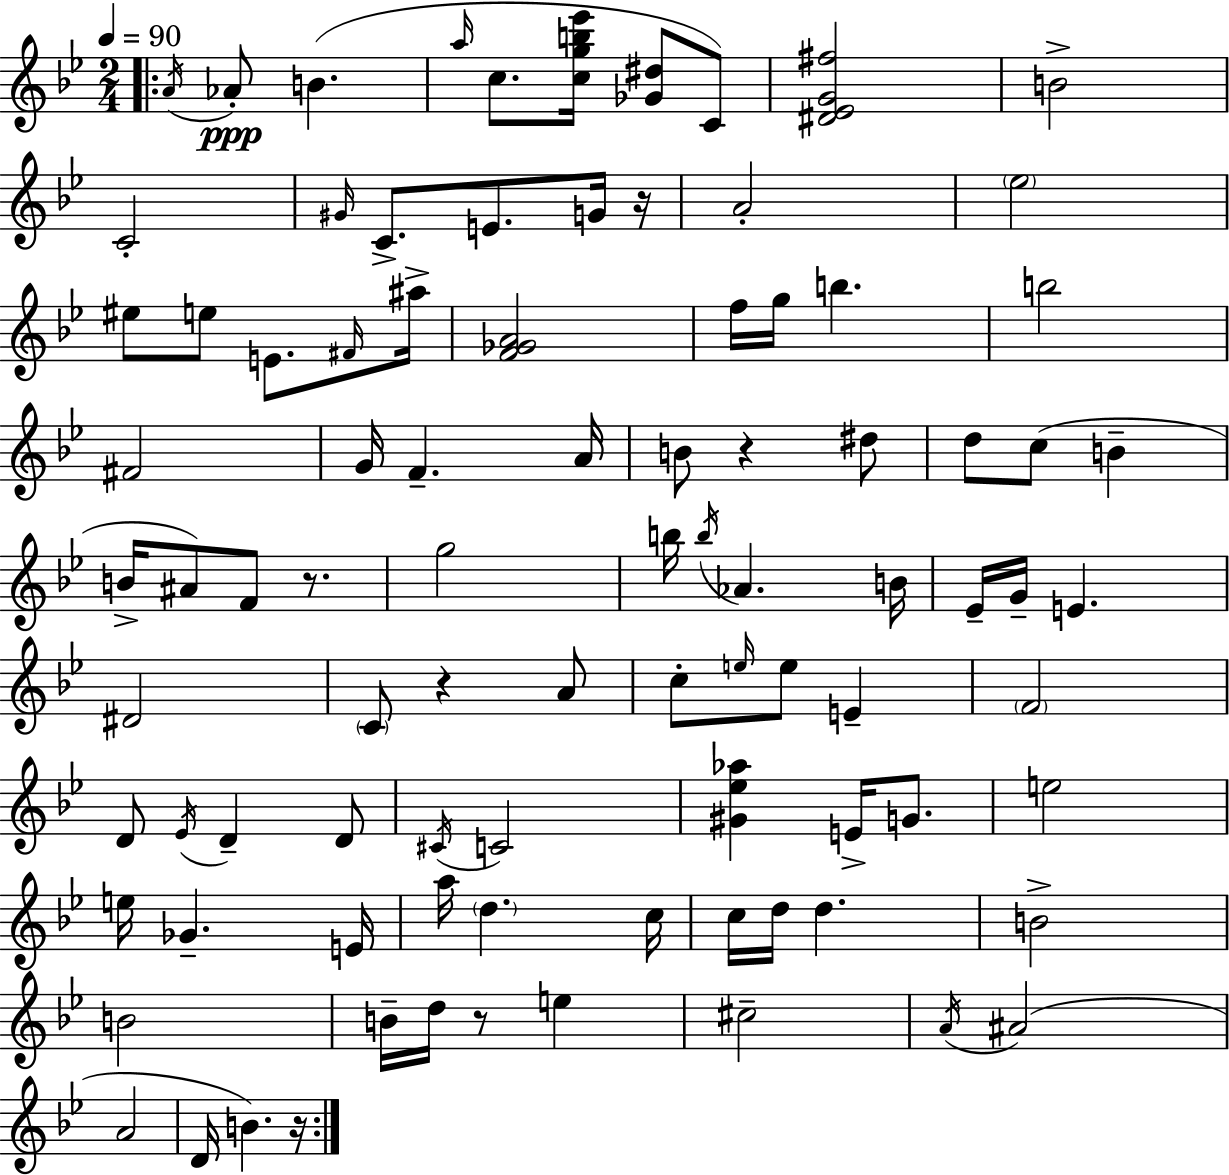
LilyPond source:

{
  \clef treble
  \numericTimeSignature
  \time 2/4
  \key bes \major
  \tempo 4 = 90
  \repeat volta 2 { \bar ".|:" \acciaccatura { a'16 }\ppp aes'8-. b'4.( | \grace { a''16 } c''8. <c'' g'' b'' ees'''>16 <ges' dis''>8 c'8) | <dis' ees' g' fis''>2 | b'2-> | \break c'2-. | \grace { gis'16 } c'8.-> e'8. g'16 r16 | a'2-. | \parenthesize ees''2 | \break eis''8 e''8 e'8. \grace { fis'16 } ais''16-> | <f' ges' a'>2 | f''16 g''16 b''4. | b''2 | \break fis'2 | g'16 f'4.-- a'16 | b'8 r4 dis''8 | d''8 c''8( b'4-- | \break b'16-> ais'8) f'8 r8. | g''2 | b''16 \acciaccatura { b''16 } aes'4. b'16 | ees'16-- g'16-- e'4. | \break dis'2 | \parenthesize c'8 r4 a'8 | c''8-. \grace { e''16 } e''8 e'4-- | \parenthesize f'2 | \break d'8 \acciaccatura { ees'16 } d'4-- d'8 | \acciaccatura { cis'16 } c'2 | <gis' ees'' aes''>4 e'16-> g'8. | e''2 | \break e''16 ges'4.-- e'16 | a''16 \parenthesize d''4. c''16 | c''16 d''16 d''4. | b'2-> | \break b'2 | b'16-- d''16 r8 e''4 | cis''2-- | \acciaccatura { a'16 }( ais'2 | \break a'2 | d'16 b'4.) r16 | }
}